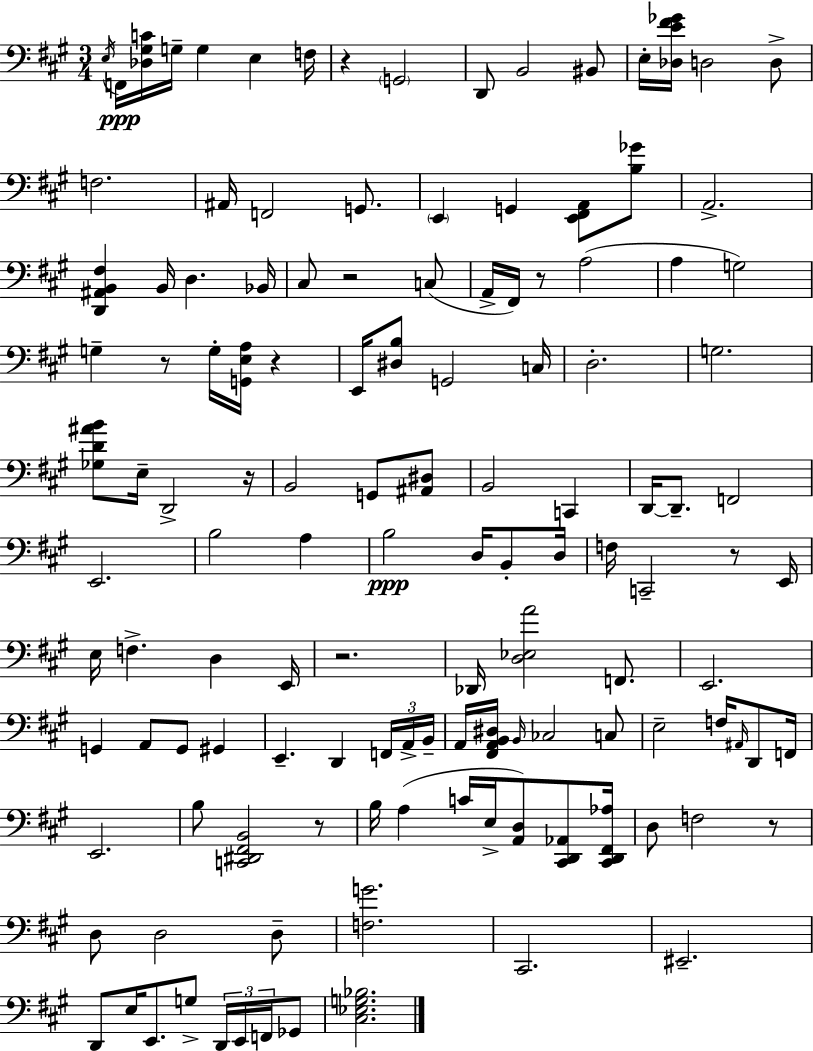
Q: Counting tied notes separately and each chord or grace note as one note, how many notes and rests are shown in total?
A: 129